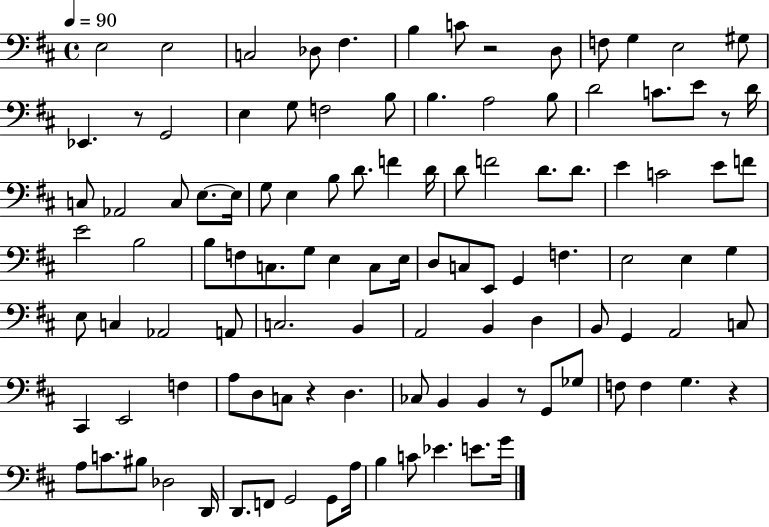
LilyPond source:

{
  \clef bass
  \time 4/4
  \defaultTimeSignature
  \key d \major
  \tempo 4 = 90
  e2 e2 | c2 des8 fis4. | b4 c'8 r2 d8 | f8 g4 e2 gis8 | \break ees,4. r8 g,2 | e4 g8 f2 b8 | b4. a2 b8 | d'2 c'8. e'8 r8 d'16 | \break c8 aes,2 c8 e8.~ e16 | g8 e4 b8 d'8. f'4 d'16 | d'8 f'2 d'8. d'8. | e'4 c'2 e'8 f'8 | \break e'2 b2 | b8 f8 c8. g8 e4 c8 e16 | d8 c8 e,8 g,4 f4. | e2 e4 g4 | \break e8 c4 aes,2 a,8 | c2. b,4 | a,2 b,4 d4 | b,8 g,4 a,2 c8 | \break cis,4 e,2 f4 | a8 d8 c8 r4 d4. | ces8 b,4 b,4 r8 g,8 ges8 | f8 f4 g4. r4 | \break a8 c'8. bis8 des2 d,16 | d,8. f,8 g,2 g,8 a16 | b4 c'8 ees'4. e'8. g'16 | \bar "|."
}